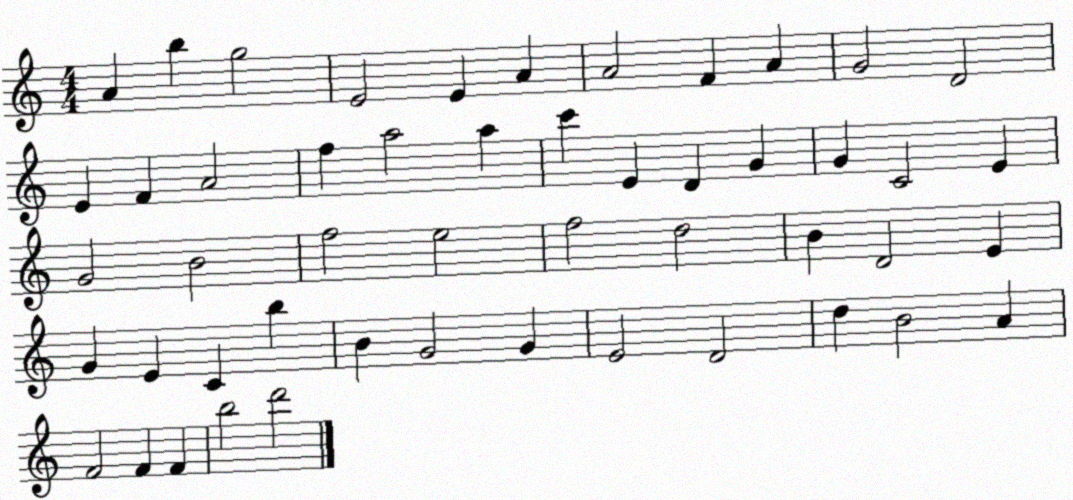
X:1
T:
M:4/4
L:1/8
K:C
A2 b2 g4 | E4 E2 A2 | A4 F2 A2 | G4 D4 |
E2 F2 A4 | f2 a4 a2 | c'2 E2 D2 G2 | G2 C4 E2 |
G4 B4 | f4 e4 | f4 d4 | B2 D4 E2 |
G2 E2 C2 b2 | B2 G4 G2 | E4 D4 | d2 B4 A2 |
F4 F2 F2 | b4 d'4 |]